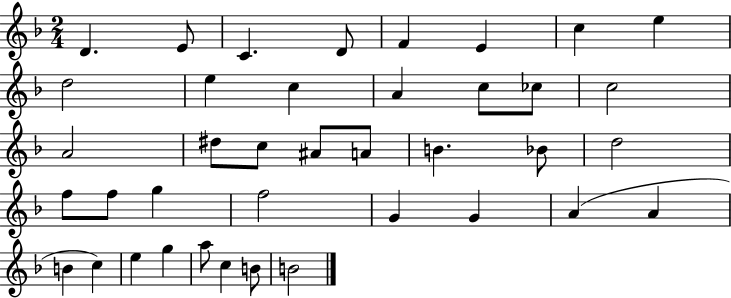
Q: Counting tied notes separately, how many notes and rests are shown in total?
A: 39